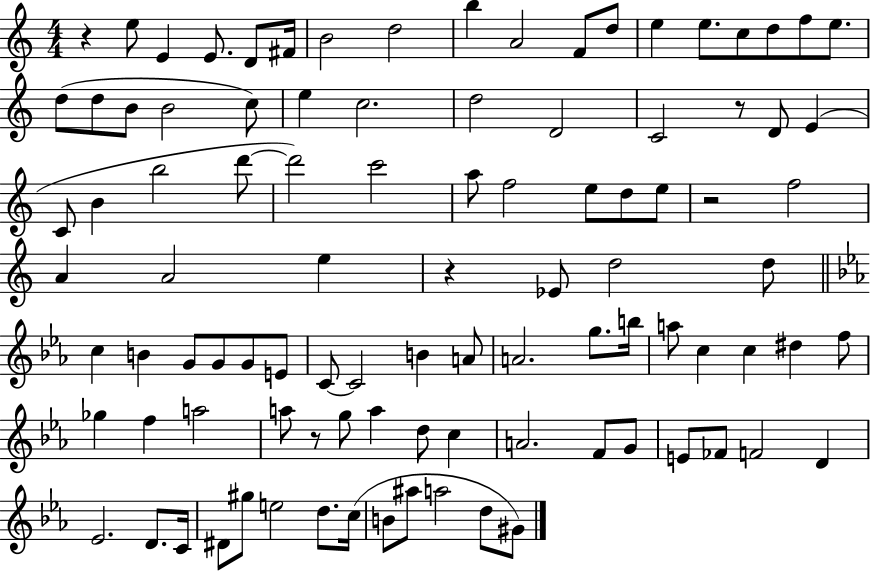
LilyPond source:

{
  \clef treble
  \numericTimeSignature
  \time 4/4
  \key c \major
  r4 e''8 e'4 e'8. d'8 fis'16 | b'2 d''2 | b''4 a'2 f'8 d''8 | e''4 e''8. c''8 d''8 f''8 e''8. | \break d''8( d''8 b'8 b'2 c''8) | e''4 c''2. | d''2 d'2 | c'2 r8 d'8 e'4( | \break c'8 b'4 b''2 d'''8~ | d'''2) c'''2 | a''8 f''2 e''8 d''8 e''8 | r2 f''2 | \break a'4 a'2 e''4 | r4 ees'8 d''2 d''8 | \bar "||" \break \key ees \major c''4 b'4 g'8 g'8 g'8 e'8 | c'8~ c'2 b'4 a'8 | a'2. g''8. b''16 | a''8 c''4 c''4 dis''4 f''8 | \break ges''4 f''4 a''2 | a''8 r8 g''8 a''4 d''8 c''4 | a'2. f'8 g'8 | e'8 fes'8 f'2 d'4 | \break ees'2. d'8. c'16 | dis'8 gis''8 e''2 d''8. c''16( | b'8 ais''8 a''2 d''8 gis'8) | \bar "|."
}